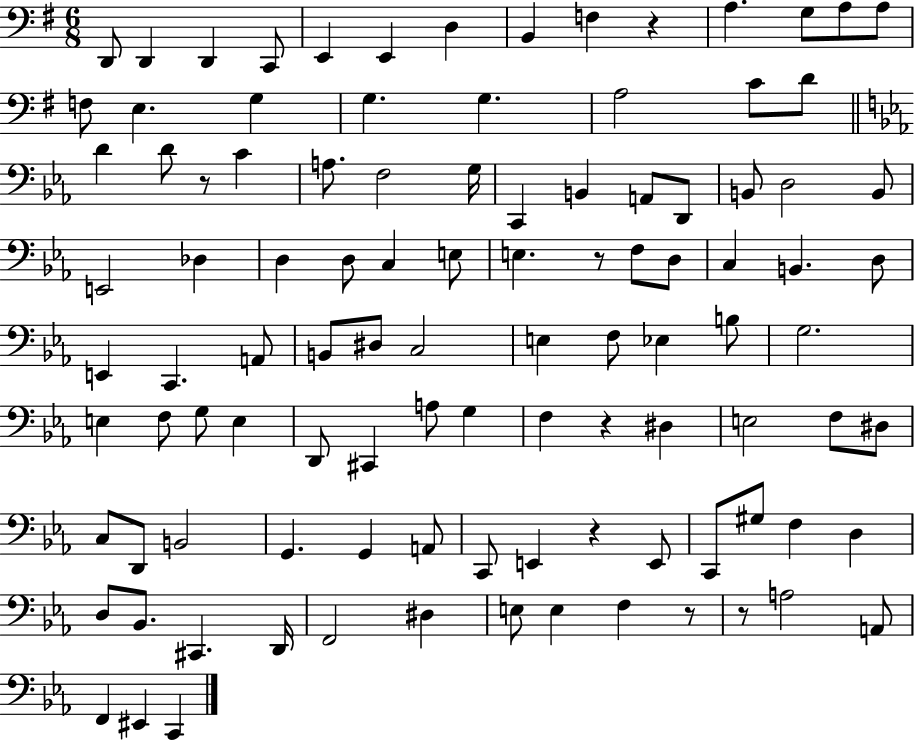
X:1
T:
M:6/8
L:1/8
K:G clef=bass
D,, D,,2 D,,2 C,, | E,,2 E,,2 D,2 | B,,2 =F,2 z2 | A,3 G, A, A, |
=F, E,3 G,2 | G,3 G,3 | A,4 C D ||
K:Eb clef=bass
D2 D z C2 | =A,3/2 F,4 G,/2 | C,,2 =B,,2 =A,, D,, | =B,, D,4 =B,, |
=E,,4 _D,2 | D,2 D, C,2 =E, | =E,3 z F, D, | C,2 =B,,3 D, |
=E,,2 C,,3 =A,, | =B,, ^D, C,4 | =E,2 F, _E,2 =B, | G,6 |
=E,2 F, G, =E,2 | D,, ^C,,2 =A, G,2 | F,2 z2 ^D,2 | =E,4 F, ^D, |
C, D,, =B,,4 | G,,3 G,,2 =A,, | C,, =E,,2 z2 =E,, | C,, ^G, F,2 D,2 |
D, B,,3/2 ^C,,3 D,,/2 | F,,4 ^D,2 | =E, =E,2 F,2 z | z =A,4 =A,, |
F,,2 ^E,,2 C,,2 |]